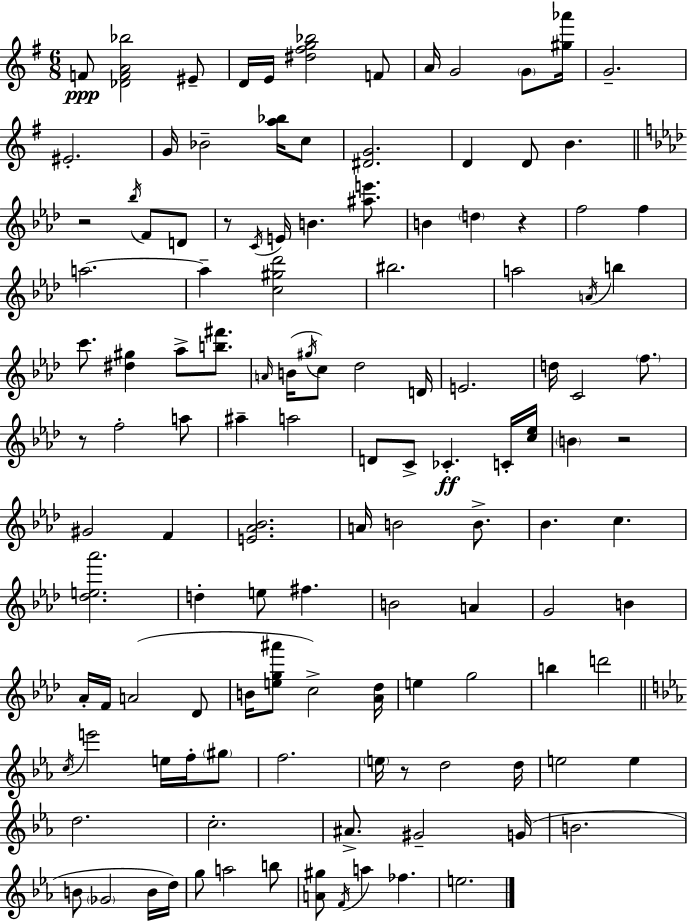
F4/e [Db4,F4,A4,Bb5]/h E#4/e D4/s E4/s [D#5,F#5,G5,Bb5]/h F4/e A4/s G4/h G4/e [G#5,Ab6]/s G4/h. E#4/h. G4/s Bb4/h [A5,Bb5]/s C5/e [D#4,G4]/h. D4/q D4/e B4/q. R/h {Bb5/s} F4/e D4/e R/e {C4/s} E4/s B4/q. [A#5,E6]/e. B4/q D5/q R/q F5/h F5/q A5/h. A5/q [C5,G#5,Db6]/h B#5/h. A5/h {A4/s} B5/q C6/e. [D#5,G#5]/q Ab5/e [B5,F#6]/e. {A4/s} B4/s {G#5/s} C5/e Db5/h D4/s E4/h. D5/s C4/h F5/e. R/e F5/h A5/e A#5/q A5/h D4/e C4/e Cb4/q. C4/s [C5,Eb5]/s B4/q R/h G#4/h F4/q [E4,Ab4,Bb4]/h. A4/s B4/h B4/e. Bb4/q. C5/q. [Db5,E5,Ab6]/h. D5/q E5/e F#5/q. B4/h A4/q G4/h B4/q Ab4/s F4/s A4/h Db4/e B4/s [E5,G5,A#6]/e C5/h [Ab4,Db5]/s E5/q G5/h B5/q D6/h {C5/s} E6/h E5/s F5/s G#5/e F5/h. E5/s R/e D5/h D5/s E5/h E5/q D5/h. C5/h. A#4/e. G#4/h G4/s B4/h. B4/e Gb4/h B4/s D5/s G5/e A5/h B5/e [A4,G#5]/e {F4/s} A5/q Fb5/q. E5/h.